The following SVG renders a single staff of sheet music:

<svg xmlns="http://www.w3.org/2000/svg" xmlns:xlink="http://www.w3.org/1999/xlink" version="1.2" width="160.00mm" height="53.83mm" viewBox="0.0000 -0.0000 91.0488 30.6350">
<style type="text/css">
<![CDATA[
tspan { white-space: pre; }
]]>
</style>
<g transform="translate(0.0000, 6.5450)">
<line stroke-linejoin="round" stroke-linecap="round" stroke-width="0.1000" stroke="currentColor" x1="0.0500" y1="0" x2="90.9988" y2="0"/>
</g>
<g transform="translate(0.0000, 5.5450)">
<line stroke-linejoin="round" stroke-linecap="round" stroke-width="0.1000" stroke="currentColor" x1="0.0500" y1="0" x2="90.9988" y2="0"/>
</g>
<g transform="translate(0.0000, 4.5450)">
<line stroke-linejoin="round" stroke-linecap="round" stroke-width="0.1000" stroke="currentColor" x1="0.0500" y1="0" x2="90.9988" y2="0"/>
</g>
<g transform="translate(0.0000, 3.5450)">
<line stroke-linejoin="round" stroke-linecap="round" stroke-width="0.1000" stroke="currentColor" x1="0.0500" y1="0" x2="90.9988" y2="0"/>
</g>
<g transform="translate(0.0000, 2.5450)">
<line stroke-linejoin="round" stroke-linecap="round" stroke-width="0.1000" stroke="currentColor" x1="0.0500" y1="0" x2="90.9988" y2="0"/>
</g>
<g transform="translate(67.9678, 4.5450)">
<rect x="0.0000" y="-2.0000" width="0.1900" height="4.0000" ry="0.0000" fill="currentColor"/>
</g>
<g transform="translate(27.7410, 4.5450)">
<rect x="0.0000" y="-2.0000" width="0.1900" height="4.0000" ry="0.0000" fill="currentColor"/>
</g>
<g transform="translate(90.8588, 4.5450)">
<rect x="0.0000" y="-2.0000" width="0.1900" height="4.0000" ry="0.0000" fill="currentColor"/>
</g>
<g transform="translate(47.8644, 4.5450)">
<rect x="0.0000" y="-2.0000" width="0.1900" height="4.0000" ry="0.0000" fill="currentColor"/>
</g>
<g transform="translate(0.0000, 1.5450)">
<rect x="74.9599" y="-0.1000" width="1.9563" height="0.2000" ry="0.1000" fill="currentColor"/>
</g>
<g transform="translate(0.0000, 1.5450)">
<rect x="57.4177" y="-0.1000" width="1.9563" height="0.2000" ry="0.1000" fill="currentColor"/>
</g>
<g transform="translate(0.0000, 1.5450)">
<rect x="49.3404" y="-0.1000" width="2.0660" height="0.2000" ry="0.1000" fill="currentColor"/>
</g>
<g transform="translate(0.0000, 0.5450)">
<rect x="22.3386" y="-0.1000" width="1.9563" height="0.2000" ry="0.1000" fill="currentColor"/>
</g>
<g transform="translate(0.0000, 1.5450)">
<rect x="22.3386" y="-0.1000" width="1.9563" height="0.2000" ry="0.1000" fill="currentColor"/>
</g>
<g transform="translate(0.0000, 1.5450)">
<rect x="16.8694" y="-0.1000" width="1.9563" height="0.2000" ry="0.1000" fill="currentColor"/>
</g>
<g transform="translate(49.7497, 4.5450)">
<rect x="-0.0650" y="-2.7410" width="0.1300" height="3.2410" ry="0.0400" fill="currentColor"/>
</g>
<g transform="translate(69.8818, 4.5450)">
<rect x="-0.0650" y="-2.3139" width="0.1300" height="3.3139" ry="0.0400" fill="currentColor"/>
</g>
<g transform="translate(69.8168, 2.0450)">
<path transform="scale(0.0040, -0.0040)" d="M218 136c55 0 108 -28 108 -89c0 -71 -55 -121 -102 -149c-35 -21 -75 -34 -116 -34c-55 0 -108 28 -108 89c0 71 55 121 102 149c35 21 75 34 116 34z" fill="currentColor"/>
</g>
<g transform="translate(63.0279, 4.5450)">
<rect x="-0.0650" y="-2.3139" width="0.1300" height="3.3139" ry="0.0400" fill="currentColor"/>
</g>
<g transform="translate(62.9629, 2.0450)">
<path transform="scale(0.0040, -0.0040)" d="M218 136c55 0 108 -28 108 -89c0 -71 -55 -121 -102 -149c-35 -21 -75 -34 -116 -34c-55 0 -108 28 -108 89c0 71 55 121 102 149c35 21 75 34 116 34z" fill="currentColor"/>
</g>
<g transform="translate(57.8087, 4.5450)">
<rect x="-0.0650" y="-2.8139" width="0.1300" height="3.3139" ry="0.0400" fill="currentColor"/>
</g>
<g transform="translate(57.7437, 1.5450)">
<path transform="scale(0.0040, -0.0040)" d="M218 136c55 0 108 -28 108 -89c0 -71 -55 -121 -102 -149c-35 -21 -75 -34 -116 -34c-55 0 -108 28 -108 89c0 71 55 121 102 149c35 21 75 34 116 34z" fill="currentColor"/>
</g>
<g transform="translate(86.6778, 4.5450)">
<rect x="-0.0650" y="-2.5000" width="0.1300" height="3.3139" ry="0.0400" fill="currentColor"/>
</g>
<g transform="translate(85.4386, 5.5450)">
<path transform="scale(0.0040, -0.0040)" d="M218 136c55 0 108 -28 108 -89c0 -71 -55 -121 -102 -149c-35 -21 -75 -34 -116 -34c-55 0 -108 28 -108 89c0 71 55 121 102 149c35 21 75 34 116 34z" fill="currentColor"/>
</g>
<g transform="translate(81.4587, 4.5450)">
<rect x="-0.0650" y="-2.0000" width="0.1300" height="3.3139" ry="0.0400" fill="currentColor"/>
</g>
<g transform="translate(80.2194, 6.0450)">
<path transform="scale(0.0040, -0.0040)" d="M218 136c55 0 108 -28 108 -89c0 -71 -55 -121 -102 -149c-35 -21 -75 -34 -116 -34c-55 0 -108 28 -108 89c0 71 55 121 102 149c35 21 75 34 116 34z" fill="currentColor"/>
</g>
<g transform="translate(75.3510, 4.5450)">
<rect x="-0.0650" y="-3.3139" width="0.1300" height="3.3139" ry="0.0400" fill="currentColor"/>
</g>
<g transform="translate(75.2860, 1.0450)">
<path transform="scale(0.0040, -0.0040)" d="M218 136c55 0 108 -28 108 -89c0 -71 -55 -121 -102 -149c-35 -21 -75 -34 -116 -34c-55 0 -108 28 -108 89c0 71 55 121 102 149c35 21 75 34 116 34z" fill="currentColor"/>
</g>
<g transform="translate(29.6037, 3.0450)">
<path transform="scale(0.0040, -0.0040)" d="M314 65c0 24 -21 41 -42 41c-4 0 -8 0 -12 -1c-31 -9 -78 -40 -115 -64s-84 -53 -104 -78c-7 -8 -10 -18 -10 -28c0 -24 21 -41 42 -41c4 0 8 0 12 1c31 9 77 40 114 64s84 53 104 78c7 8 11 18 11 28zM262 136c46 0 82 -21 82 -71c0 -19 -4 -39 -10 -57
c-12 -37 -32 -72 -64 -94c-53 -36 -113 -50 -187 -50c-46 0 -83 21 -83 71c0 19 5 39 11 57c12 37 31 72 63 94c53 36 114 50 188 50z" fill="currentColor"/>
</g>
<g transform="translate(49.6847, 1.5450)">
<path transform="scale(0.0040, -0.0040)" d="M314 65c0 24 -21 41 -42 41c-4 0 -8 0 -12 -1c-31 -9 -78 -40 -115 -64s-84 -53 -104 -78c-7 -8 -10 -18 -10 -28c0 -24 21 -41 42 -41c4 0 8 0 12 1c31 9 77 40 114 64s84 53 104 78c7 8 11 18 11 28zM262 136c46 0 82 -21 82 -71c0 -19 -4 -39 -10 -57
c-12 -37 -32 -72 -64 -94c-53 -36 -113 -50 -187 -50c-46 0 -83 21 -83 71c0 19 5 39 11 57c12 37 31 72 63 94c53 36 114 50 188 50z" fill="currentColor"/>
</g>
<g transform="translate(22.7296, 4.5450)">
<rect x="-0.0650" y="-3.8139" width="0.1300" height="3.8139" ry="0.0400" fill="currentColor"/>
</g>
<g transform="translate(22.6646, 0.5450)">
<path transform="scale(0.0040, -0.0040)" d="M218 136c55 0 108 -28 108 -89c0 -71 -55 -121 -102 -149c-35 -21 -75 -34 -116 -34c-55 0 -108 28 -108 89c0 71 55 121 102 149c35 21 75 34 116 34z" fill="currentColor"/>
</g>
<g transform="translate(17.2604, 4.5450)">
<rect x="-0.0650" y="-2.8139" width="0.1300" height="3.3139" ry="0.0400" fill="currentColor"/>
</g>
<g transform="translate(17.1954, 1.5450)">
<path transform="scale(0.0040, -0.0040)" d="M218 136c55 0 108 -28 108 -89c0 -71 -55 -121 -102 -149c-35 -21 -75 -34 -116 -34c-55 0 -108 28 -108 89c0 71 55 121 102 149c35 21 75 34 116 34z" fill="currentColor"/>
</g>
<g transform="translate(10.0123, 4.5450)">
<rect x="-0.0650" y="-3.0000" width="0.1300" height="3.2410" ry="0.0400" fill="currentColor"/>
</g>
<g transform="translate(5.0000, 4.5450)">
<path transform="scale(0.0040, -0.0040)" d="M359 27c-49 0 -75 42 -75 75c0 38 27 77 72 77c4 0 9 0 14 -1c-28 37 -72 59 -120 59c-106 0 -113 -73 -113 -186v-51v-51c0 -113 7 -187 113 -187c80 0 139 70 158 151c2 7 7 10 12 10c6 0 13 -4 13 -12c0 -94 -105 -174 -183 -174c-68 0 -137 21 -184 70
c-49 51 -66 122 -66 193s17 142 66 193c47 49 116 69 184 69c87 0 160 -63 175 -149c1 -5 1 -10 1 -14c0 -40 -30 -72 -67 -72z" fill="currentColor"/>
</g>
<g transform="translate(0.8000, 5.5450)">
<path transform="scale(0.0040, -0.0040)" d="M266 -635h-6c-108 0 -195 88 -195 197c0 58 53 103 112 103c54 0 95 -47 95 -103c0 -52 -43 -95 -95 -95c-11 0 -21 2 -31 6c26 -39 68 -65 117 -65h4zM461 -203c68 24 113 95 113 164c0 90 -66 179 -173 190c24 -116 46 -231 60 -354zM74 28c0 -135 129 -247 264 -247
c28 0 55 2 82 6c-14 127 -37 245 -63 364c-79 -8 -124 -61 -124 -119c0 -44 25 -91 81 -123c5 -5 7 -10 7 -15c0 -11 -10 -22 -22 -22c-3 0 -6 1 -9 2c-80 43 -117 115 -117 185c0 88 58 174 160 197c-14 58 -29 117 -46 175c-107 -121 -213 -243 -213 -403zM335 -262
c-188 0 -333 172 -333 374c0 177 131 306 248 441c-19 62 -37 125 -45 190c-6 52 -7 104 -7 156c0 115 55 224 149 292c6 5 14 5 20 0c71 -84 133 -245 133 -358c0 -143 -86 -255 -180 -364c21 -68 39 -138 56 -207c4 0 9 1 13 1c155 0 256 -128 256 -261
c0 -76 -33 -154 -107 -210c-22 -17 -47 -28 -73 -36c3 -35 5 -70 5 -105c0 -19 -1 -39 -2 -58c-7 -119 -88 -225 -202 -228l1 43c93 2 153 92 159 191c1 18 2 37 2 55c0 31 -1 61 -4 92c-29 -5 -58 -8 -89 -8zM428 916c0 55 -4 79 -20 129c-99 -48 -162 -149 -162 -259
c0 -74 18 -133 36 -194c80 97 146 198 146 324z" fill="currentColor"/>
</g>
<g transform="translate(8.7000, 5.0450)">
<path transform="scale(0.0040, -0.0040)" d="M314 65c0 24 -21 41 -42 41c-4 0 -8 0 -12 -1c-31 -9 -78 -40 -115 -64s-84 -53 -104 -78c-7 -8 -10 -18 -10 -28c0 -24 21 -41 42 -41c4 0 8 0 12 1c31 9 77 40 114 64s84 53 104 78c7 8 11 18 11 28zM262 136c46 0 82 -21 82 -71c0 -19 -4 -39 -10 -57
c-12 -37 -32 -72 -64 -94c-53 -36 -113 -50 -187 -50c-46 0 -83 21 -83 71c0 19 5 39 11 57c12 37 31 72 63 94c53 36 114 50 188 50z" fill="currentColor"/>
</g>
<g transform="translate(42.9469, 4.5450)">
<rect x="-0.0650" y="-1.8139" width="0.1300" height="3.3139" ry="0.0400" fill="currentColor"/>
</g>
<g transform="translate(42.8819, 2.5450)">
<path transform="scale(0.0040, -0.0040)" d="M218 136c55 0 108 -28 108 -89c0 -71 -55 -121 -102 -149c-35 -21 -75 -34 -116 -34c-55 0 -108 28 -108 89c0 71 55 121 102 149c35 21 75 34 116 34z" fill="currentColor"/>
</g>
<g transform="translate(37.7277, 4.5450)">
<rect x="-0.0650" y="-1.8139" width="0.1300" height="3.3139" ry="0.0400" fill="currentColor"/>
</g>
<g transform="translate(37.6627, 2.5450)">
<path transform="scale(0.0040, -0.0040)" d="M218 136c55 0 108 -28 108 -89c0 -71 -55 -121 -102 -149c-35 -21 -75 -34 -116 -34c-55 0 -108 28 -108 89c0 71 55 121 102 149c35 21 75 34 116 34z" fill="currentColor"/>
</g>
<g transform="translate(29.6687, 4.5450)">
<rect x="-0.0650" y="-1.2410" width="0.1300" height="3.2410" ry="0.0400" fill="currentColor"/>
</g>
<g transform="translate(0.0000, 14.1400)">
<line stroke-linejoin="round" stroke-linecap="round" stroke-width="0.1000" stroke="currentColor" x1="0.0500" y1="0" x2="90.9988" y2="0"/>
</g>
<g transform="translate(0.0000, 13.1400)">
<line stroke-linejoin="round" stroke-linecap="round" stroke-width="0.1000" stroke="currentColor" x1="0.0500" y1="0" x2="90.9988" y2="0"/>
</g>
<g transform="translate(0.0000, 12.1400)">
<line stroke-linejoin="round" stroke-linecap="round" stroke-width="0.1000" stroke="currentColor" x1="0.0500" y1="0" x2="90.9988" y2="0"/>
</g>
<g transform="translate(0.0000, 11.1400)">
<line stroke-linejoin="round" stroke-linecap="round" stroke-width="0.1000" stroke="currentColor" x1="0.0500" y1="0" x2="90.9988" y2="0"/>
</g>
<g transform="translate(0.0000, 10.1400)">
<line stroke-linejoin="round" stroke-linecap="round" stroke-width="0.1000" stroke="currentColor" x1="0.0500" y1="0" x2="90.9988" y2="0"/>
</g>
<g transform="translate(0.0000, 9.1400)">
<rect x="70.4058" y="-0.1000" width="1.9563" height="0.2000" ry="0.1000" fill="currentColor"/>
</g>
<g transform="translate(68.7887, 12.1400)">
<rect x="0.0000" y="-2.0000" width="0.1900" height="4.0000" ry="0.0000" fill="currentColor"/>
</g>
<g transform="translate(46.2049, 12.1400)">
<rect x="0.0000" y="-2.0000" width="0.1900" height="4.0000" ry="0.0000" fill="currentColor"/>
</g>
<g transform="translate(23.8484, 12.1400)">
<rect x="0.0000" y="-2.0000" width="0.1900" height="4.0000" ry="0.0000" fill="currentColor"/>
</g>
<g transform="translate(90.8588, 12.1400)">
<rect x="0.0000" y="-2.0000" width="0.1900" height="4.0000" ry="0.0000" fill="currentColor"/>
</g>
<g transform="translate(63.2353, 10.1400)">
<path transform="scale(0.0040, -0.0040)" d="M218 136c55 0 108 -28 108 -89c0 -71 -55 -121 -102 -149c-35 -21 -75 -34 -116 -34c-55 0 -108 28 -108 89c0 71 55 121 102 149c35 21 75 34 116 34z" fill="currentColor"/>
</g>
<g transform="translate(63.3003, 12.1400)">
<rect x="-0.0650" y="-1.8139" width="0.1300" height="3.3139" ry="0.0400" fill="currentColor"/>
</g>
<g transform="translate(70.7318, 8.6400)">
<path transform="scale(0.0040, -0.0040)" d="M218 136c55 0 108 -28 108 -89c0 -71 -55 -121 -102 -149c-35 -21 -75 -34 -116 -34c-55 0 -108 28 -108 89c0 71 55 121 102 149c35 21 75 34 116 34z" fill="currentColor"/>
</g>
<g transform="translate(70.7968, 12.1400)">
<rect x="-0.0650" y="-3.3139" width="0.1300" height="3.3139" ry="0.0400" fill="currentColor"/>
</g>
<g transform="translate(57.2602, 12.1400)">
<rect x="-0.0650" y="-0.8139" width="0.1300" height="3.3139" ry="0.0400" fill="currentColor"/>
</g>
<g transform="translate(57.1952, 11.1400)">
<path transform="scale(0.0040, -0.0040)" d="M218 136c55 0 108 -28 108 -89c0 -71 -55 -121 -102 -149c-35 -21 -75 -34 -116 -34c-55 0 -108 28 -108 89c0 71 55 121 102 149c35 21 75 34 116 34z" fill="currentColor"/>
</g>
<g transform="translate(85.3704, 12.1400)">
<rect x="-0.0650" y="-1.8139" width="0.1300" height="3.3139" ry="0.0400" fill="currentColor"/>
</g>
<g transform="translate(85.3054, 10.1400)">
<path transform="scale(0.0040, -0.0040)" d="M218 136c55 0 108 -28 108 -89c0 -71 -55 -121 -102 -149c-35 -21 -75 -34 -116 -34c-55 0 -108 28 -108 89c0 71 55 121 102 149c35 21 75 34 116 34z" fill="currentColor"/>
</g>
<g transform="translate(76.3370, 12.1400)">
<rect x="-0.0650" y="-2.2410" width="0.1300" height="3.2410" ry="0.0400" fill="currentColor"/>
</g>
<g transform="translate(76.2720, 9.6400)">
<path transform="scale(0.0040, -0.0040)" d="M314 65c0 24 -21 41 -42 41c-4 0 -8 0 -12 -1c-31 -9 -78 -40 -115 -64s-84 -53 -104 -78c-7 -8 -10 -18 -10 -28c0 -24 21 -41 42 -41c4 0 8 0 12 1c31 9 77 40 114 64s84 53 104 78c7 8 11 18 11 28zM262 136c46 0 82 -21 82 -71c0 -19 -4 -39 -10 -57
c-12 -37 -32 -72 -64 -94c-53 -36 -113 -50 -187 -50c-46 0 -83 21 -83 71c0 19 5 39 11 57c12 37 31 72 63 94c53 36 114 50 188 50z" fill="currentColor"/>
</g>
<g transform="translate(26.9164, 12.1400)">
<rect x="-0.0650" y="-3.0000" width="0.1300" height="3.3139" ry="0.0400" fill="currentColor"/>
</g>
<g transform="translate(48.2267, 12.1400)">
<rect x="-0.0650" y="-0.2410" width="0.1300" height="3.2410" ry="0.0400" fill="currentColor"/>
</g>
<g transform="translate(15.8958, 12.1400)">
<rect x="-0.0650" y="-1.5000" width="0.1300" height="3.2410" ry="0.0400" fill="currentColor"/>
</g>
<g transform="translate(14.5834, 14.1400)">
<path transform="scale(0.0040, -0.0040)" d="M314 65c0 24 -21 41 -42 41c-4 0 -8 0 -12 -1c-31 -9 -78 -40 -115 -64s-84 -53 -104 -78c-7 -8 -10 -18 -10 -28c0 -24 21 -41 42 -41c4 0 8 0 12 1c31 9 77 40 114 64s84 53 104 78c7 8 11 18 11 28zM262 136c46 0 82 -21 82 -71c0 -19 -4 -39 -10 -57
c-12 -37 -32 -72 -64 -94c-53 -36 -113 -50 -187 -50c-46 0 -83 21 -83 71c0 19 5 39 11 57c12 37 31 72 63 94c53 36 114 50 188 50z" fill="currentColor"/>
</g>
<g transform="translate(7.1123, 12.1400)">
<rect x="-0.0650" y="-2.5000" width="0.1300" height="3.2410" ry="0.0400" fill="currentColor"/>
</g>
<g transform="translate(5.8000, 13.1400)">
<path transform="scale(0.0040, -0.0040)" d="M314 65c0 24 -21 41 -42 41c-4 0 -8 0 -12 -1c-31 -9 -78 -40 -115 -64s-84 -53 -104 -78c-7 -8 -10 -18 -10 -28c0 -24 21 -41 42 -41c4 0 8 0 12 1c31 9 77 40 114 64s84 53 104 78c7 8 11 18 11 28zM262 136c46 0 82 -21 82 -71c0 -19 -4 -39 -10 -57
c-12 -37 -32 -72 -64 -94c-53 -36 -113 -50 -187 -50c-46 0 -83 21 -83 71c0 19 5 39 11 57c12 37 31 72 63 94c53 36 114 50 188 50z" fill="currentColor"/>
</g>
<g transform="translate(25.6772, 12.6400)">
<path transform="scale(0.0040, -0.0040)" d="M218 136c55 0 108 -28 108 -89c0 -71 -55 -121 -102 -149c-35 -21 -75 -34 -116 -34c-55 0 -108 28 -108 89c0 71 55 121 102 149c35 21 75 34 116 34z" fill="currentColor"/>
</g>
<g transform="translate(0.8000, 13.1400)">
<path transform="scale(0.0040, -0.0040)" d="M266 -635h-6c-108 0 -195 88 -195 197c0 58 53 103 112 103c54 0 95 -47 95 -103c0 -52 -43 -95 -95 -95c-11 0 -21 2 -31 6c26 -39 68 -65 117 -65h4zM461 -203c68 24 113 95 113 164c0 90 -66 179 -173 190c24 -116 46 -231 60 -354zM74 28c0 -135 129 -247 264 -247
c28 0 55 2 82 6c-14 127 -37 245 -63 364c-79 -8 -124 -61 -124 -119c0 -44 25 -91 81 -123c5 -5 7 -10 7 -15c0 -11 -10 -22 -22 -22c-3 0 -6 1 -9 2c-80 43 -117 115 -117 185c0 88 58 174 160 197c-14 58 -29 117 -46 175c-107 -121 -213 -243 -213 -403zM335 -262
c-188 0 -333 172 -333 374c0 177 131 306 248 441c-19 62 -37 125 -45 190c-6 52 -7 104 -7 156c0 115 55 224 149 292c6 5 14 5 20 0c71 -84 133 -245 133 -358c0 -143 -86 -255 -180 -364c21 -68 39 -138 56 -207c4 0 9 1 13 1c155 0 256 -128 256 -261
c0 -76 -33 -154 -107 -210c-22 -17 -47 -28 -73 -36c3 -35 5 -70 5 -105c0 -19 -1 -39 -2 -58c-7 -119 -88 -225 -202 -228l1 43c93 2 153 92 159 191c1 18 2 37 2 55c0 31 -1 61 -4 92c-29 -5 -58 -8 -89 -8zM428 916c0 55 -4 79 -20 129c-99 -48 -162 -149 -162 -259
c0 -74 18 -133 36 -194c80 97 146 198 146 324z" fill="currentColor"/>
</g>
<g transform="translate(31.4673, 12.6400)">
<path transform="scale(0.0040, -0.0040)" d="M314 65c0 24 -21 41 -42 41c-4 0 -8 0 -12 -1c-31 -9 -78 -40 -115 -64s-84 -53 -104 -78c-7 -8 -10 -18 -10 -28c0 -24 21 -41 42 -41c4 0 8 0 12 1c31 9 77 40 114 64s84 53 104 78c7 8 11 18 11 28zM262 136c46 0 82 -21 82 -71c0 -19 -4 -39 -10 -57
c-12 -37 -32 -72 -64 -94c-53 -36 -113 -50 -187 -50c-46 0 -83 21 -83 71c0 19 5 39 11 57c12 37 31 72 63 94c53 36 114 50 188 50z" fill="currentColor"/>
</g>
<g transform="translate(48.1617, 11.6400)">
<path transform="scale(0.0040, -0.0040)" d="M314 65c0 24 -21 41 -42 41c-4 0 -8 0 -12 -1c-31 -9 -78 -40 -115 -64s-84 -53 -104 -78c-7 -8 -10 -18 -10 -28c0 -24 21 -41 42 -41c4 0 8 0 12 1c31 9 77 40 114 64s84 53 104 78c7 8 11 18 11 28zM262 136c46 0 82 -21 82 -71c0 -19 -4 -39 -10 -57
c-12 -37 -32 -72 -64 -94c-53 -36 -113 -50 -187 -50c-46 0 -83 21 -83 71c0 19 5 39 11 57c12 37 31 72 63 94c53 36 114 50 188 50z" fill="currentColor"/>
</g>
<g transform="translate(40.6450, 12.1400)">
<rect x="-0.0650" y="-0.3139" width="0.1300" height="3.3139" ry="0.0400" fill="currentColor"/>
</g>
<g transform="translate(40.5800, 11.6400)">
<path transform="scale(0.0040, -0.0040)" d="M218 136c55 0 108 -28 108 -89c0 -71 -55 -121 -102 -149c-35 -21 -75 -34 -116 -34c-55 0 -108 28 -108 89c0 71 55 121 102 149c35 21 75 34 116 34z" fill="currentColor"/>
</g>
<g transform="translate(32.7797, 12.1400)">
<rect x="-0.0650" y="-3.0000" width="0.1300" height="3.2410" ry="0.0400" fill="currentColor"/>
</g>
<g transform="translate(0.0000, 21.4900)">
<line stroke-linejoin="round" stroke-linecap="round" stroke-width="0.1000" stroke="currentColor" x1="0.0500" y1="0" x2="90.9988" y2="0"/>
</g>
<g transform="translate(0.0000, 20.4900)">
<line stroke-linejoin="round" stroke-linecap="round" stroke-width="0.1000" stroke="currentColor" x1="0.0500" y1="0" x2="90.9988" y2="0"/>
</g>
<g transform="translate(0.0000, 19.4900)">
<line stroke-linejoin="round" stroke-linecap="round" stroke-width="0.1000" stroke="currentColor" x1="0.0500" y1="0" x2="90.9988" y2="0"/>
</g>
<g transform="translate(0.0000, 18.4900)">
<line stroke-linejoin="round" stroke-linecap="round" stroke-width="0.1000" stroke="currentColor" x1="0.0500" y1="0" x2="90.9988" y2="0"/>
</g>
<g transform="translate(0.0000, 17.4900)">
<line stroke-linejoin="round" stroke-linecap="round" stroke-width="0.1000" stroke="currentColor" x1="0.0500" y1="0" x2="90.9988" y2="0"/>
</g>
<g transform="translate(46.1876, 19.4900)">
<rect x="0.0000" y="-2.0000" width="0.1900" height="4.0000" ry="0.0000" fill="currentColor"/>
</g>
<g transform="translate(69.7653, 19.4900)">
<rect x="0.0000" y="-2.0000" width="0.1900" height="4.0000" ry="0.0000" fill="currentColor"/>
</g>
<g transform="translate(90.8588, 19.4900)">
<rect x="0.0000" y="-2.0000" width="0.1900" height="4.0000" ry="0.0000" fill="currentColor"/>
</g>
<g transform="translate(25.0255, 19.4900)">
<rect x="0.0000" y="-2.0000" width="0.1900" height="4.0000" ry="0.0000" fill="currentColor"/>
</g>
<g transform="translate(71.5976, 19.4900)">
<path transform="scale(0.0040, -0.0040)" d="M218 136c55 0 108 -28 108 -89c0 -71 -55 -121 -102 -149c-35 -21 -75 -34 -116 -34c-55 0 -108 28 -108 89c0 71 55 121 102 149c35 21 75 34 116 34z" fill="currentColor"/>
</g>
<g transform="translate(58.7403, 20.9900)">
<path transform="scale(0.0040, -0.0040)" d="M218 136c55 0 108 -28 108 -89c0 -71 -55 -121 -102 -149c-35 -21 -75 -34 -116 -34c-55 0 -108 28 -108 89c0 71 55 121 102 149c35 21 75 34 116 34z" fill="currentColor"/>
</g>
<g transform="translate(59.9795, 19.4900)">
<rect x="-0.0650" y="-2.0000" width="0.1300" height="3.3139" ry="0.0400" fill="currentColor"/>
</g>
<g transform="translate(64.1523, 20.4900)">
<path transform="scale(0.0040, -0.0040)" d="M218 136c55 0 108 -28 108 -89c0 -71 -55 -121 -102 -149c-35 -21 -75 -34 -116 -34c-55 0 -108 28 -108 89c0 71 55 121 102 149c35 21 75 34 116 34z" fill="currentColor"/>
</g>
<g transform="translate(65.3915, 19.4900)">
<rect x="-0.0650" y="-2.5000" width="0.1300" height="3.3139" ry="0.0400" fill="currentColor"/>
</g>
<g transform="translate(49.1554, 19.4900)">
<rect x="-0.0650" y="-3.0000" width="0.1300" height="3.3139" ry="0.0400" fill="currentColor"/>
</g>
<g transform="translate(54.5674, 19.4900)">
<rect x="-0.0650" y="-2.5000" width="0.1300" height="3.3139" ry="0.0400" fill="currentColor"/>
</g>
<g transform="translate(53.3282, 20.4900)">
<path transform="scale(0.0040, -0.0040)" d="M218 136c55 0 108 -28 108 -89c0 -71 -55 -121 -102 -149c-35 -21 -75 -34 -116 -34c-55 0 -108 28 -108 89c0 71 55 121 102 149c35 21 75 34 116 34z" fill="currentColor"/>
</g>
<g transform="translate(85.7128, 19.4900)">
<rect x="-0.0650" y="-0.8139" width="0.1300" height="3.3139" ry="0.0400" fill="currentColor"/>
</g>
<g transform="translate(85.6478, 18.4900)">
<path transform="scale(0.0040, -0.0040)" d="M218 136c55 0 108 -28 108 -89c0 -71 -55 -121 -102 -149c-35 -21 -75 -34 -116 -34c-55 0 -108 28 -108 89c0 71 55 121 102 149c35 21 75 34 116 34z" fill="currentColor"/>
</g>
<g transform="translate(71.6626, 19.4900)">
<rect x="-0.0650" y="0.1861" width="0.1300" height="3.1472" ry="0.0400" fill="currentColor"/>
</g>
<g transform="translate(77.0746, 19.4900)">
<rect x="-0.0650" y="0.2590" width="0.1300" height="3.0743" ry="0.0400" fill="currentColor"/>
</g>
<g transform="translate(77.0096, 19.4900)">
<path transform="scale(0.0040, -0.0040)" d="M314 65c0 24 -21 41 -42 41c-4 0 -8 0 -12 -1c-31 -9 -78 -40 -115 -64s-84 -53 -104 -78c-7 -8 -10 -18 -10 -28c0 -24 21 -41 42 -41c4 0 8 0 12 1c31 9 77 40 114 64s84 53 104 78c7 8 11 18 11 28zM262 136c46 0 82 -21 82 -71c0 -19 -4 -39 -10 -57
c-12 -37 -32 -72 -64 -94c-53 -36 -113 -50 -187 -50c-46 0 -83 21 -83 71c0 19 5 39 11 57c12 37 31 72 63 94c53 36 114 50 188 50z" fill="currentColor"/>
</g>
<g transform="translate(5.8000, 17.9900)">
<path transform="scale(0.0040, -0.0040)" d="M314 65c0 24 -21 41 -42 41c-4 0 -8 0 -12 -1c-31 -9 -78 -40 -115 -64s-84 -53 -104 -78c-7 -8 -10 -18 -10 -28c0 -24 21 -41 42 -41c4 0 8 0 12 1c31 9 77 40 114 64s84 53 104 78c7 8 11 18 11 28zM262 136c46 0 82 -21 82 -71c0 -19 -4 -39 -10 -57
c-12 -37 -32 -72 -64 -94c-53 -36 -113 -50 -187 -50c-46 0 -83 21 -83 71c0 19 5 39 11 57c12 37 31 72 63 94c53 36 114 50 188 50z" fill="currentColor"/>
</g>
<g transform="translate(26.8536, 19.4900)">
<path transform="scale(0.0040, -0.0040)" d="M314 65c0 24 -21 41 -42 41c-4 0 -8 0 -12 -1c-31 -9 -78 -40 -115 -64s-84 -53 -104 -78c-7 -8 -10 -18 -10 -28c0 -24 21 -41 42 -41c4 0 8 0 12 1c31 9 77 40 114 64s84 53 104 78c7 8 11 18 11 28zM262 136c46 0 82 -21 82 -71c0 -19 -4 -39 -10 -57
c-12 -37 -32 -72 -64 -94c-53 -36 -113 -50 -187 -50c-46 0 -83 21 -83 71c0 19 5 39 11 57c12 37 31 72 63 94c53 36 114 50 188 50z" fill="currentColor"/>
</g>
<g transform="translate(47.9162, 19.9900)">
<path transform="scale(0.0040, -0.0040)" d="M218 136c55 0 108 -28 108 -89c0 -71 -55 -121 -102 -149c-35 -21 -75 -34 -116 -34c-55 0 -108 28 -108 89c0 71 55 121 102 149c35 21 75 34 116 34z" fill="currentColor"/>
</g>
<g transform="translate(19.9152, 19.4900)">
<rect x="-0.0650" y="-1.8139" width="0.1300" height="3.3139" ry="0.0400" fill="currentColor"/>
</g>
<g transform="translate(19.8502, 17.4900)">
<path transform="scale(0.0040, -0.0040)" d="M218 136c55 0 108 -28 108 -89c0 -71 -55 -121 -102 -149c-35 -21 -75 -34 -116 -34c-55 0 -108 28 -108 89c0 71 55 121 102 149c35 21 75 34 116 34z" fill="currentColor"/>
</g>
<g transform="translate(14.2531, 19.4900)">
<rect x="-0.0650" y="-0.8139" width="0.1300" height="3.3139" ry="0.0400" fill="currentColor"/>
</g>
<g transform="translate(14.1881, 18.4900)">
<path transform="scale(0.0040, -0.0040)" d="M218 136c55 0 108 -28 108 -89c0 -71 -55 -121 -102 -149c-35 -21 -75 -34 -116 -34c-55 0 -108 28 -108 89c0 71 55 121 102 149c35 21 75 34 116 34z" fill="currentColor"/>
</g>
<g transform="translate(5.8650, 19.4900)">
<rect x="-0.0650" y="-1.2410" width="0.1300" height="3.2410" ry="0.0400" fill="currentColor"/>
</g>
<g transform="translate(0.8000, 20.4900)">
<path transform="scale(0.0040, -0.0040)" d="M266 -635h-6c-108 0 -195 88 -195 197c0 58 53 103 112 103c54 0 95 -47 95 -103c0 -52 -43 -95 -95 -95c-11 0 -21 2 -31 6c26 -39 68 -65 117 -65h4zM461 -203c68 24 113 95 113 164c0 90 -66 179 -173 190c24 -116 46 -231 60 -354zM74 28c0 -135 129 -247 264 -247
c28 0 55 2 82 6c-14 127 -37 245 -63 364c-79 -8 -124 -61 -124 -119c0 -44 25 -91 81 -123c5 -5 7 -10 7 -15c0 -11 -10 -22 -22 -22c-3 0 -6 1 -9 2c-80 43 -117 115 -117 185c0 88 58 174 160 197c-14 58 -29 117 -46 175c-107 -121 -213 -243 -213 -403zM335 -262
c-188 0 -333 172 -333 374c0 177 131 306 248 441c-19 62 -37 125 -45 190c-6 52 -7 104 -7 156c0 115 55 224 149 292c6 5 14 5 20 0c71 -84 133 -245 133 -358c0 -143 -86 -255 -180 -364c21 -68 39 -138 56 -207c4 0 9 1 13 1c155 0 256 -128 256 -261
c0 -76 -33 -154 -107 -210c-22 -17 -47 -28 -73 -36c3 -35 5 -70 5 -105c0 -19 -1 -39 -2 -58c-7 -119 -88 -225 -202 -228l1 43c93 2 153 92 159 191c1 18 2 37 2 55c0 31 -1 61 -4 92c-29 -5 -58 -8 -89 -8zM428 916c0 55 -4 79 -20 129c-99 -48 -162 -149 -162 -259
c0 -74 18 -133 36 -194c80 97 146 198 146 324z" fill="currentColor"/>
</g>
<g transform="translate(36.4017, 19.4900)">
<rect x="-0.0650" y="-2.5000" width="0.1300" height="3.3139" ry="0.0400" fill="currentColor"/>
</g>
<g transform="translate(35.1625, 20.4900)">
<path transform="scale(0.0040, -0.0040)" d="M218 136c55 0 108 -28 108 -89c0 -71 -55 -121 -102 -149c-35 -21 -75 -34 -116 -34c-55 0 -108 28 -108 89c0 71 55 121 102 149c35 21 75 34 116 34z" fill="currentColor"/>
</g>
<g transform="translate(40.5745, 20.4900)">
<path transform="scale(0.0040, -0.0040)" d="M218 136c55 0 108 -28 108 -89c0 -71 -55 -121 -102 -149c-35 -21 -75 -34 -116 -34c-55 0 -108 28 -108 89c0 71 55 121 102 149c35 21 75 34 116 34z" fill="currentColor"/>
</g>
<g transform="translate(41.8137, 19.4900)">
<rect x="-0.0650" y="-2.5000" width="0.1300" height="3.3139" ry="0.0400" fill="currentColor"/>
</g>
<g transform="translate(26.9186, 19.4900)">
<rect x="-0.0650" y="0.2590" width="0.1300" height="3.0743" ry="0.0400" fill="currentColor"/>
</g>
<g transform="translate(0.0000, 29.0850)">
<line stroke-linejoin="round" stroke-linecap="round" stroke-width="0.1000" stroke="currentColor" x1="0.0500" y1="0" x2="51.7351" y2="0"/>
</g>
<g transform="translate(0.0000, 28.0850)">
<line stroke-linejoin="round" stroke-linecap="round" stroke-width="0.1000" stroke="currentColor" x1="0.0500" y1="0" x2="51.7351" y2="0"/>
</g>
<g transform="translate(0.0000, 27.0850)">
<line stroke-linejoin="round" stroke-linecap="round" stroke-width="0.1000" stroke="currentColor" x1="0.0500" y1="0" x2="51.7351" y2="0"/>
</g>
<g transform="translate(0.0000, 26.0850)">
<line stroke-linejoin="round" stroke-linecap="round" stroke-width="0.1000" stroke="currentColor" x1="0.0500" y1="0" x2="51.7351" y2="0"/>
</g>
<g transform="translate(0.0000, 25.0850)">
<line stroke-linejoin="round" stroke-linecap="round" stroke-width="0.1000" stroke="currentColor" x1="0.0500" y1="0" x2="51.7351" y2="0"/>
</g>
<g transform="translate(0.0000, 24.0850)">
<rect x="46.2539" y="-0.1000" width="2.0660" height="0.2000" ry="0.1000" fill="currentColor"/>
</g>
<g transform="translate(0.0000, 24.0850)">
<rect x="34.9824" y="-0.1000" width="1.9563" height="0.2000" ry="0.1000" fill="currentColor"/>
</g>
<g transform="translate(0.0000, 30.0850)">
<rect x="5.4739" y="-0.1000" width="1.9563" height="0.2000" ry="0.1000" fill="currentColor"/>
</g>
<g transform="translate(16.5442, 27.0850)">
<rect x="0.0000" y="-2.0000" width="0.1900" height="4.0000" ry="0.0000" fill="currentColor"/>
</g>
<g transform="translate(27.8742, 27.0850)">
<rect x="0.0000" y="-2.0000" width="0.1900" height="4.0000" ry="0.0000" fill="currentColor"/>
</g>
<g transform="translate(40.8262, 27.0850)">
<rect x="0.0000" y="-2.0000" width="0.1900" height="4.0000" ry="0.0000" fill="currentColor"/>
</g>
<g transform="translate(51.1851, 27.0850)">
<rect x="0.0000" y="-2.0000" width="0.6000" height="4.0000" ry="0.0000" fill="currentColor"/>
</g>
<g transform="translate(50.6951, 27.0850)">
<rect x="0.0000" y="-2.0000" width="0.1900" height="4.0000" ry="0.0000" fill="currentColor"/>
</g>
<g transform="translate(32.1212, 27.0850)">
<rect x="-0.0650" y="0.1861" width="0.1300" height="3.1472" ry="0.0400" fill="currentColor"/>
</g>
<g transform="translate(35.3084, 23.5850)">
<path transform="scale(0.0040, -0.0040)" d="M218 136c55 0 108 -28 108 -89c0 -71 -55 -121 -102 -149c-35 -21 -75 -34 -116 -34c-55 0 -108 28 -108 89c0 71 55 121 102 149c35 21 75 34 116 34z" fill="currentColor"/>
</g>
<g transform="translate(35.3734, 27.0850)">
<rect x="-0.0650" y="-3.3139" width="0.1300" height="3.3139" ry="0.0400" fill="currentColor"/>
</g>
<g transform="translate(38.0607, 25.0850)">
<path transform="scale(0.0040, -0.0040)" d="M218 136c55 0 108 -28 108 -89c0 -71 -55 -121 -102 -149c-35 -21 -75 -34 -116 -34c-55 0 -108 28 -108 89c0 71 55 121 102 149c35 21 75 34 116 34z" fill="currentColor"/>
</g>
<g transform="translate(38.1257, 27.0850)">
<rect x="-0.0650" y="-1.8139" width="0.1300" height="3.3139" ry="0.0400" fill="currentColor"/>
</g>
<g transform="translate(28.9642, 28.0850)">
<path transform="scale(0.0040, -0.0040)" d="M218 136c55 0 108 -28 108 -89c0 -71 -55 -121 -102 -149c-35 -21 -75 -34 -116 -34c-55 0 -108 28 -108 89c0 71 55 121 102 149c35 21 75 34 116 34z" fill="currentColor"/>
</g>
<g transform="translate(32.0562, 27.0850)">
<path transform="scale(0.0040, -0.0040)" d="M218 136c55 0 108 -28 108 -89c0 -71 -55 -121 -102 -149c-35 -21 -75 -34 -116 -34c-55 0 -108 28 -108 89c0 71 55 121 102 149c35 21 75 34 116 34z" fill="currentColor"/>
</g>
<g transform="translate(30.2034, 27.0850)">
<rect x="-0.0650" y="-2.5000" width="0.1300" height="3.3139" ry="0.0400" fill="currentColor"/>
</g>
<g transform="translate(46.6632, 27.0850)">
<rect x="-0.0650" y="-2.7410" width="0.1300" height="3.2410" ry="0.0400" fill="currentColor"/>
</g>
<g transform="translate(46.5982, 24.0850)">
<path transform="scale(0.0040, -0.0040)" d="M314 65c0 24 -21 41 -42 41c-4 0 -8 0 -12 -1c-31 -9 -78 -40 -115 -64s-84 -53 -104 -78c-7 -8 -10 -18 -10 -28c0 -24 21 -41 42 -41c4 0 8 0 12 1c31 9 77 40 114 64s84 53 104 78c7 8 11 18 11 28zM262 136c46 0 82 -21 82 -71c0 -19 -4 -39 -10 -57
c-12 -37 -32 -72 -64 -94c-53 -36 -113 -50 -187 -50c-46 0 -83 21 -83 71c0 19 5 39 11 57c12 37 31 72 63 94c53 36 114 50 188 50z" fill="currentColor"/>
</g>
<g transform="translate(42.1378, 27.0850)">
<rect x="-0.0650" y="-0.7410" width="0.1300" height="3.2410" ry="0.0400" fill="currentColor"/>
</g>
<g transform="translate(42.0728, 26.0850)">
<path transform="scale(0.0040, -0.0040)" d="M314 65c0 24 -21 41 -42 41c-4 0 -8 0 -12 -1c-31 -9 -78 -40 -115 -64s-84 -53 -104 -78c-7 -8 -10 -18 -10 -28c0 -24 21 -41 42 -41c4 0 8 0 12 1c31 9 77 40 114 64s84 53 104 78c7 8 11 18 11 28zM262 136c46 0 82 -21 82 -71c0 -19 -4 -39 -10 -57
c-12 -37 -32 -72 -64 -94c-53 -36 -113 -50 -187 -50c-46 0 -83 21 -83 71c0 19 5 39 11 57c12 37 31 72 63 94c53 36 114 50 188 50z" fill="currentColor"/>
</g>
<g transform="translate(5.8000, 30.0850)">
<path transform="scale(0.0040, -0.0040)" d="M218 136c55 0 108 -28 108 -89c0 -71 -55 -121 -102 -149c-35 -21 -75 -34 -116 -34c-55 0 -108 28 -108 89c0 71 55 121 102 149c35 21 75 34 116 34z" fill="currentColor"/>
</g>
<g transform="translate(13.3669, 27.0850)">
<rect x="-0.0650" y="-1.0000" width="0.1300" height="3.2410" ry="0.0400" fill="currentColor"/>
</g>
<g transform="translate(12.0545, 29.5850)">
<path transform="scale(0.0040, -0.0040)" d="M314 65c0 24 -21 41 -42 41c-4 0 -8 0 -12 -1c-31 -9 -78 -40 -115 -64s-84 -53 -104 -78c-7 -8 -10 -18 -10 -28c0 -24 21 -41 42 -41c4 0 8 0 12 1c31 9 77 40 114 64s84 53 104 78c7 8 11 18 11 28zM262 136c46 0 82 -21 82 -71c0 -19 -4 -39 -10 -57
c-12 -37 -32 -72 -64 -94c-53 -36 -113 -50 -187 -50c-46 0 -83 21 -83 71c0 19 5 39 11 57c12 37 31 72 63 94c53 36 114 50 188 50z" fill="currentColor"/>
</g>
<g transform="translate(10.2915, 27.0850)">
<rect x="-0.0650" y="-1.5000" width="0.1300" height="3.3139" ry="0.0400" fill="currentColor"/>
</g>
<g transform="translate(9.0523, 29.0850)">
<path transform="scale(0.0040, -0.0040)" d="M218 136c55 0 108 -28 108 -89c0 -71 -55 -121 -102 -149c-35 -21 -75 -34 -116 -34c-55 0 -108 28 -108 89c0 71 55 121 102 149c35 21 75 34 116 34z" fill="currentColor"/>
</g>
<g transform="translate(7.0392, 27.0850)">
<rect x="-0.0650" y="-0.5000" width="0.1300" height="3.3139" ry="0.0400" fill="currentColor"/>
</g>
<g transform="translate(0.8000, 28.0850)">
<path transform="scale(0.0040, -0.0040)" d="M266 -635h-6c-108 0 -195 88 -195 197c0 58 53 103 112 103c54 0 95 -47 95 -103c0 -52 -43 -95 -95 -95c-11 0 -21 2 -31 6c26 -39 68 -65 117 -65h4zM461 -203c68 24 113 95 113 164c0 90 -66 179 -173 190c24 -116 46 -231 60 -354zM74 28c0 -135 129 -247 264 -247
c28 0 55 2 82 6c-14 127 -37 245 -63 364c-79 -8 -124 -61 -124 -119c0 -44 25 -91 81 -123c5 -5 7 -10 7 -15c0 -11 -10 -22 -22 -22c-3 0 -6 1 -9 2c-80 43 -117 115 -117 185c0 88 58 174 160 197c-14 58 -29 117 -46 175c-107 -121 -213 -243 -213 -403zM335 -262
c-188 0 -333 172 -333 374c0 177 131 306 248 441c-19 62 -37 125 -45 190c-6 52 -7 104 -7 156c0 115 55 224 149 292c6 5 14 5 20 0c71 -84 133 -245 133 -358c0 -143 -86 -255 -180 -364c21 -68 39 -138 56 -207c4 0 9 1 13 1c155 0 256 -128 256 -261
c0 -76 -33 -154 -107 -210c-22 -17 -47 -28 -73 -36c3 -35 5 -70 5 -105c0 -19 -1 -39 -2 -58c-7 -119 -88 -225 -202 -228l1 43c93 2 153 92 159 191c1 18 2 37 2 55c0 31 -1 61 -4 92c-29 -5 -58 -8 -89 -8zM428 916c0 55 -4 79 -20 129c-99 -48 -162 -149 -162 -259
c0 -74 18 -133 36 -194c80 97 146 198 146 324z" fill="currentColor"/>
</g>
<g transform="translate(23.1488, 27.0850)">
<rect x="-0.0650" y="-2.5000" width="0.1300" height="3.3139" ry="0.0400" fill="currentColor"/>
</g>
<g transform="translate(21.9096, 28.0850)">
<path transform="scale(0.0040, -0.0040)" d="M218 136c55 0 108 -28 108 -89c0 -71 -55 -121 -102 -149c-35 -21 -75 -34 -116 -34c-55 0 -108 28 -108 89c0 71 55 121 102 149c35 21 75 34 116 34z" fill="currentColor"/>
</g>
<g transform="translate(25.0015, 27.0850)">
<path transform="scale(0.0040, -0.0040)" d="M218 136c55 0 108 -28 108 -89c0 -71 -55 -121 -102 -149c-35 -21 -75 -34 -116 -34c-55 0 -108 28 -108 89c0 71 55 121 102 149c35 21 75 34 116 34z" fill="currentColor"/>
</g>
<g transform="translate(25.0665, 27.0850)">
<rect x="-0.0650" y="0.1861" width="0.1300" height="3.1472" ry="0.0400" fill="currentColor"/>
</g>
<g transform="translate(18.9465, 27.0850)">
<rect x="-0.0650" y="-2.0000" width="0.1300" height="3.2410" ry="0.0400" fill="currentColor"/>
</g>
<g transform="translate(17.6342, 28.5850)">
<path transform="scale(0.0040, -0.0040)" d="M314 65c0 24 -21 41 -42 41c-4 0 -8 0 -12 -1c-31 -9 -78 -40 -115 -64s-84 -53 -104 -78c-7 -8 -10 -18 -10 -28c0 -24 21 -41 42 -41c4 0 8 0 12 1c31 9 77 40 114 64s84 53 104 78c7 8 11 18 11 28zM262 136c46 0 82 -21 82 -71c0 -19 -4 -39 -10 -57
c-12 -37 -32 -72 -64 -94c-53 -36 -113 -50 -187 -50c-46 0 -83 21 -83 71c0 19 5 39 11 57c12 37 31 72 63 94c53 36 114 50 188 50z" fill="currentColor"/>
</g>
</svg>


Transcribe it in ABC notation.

X:1
T:
M:C
L:1/8
K:C
A4 a2 c'2 | e4 f2 f2 | a4 a2 g2 | g2 b2 F2 G2 |
G4 E4 | A2 A4 c2 | c4 d2 f2 | b2 g4 f2 |
e4 d2 f2 | B4 G2 G2 | A2 G2 F2 G2 | B2 B4 d2 |
C2 E2 D4 | F4 G2 B2 | G2 B2 b2 f2 | d4 a4 |]